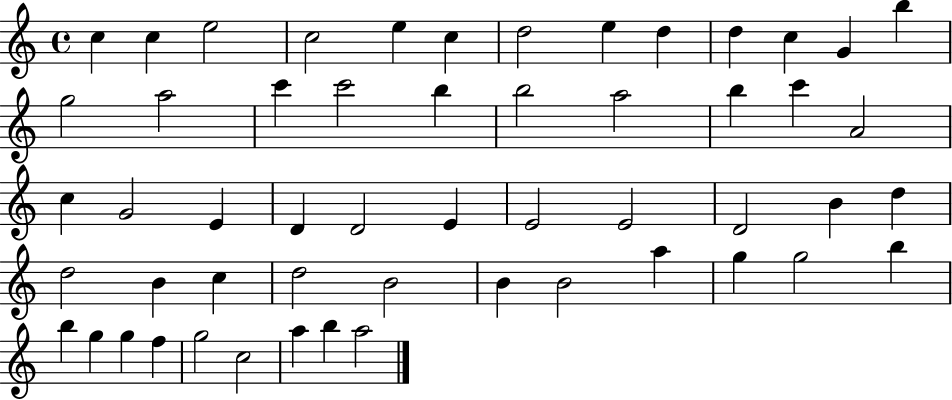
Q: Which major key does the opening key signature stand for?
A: C major